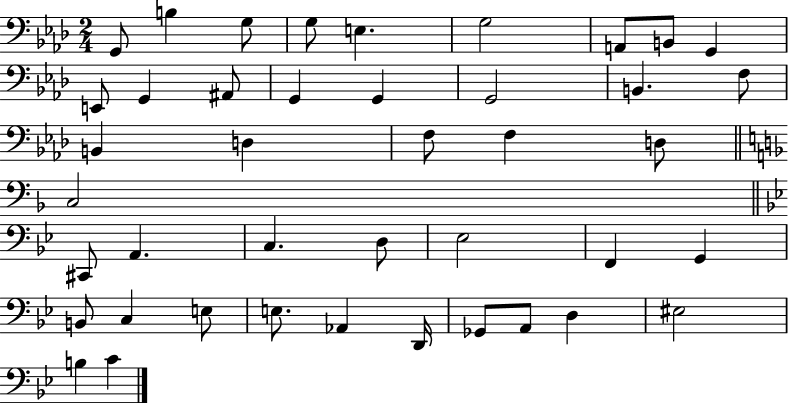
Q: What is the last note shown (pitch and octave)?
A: C4